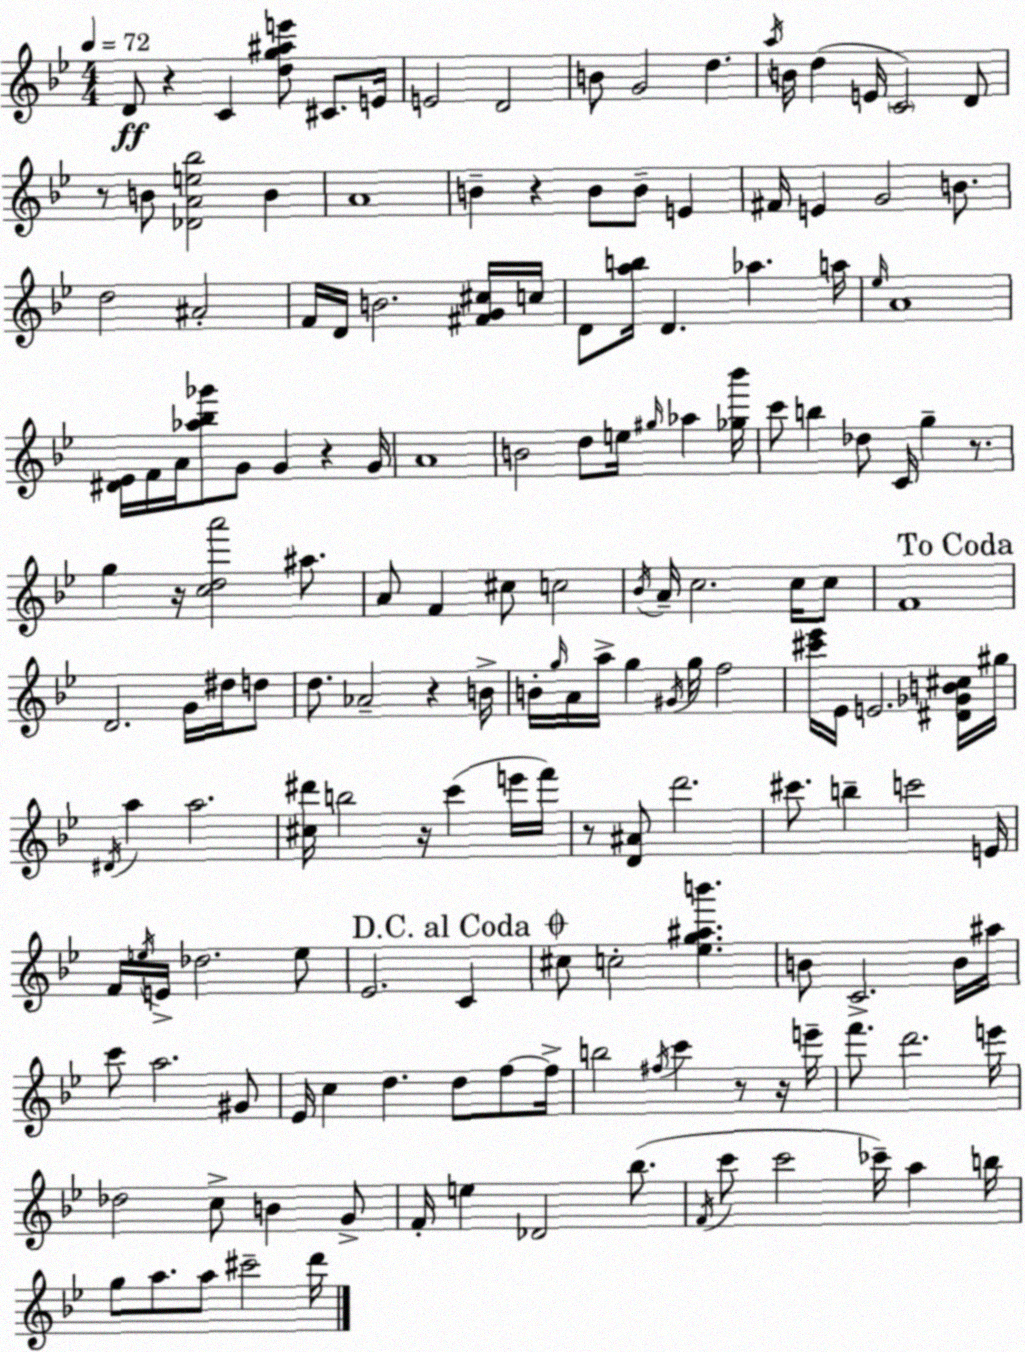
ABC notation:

X:1
T:
M:4/4
L:1/8
Q:1/4=72
K:Bb
!ff!D z2 C2 [dg^a=e'] ^C3/2 =E/2 | =E4 D4 | =B G4 d3 | {/a/2} =B/2 (d2 =E/2 C4) D |
z =B [_DA=e_b]4 =B2 | A8 | !tenuto!=B2 z2 =B !tenuto!=B =E2 | ^F/2 =E2 G4 =B3/2 |
d4 .^A4 | F/2 D/2 =B6 [^FG^c]/2 =c/2 | D [a=b]/2 D3 _a3 =a/2 | {e/2} A8 |
[^DE]/2 F/2 A/2 [_ab_g'] =G =G2 z2 =G/2 | A8 | =B4 d =e/2 {^g/2} _a2 [_g_b']/2 | c' =b2 _d C/2 !tenuto!g2 z3/2 |
g2 z/2 [cda']4 ^a3/2 | A F2 ^c =c4 | {/B/2} !tenuto!A/2 c6 c/2 c | F8 "^To Coda"|
D6 G/2 ^d/2 =d | d3/2 !tenuto!_A4 z2 !accent!=B/2 | .=B/2 {g/2} A/2 !accent!a/2 g2 {/^G/2} =g/2 f4 | [^c'e']/2 E/2 =E6 [^D_G=B^c]/2 ^g/2 |
{/^D/2} a2 a6 | [^c^d']/2 =b4 z/2 (=c'2 =e'/2 f'/2) | z [D^A] d'6 | ^c'3/2 !tenuto!=b2 =c'4 =E/2 |
F/2 {/=e/2} !accent!=E/2 _d6 =e | E6 C2 "^D.C. al Coda"| !coda!^c .=c4 [eg^a=b']3 | =B !accent!C6 =B/2 ^a/2 |
c' a6 ^G | E/2 c2 d3 d f- !accent!f/2 | =b4 {/^f/2} c'2 z z/2 !tenuto!=e'/2 | f'3/2 d'6 =e'/2 |
_d4 !accent!c =B2 !accent!G | .F/2 =e2 _D4 (b3/2 | {/F/2} c' c'4 !tenuto!_c'/2) a2 =b/2 | g a3/2 a !tenuto!^c'4 d'/2 |]